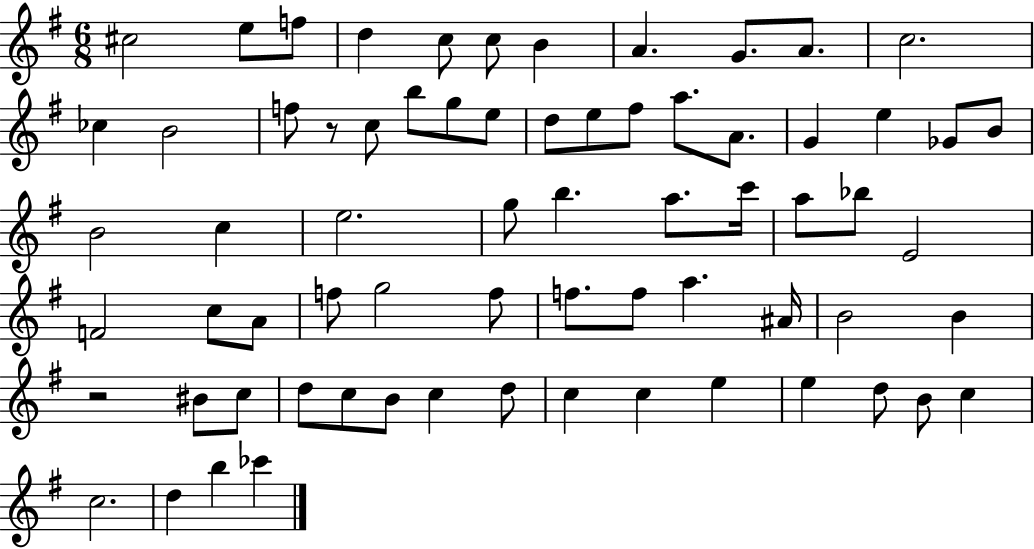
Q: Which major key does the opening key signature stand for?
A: G major